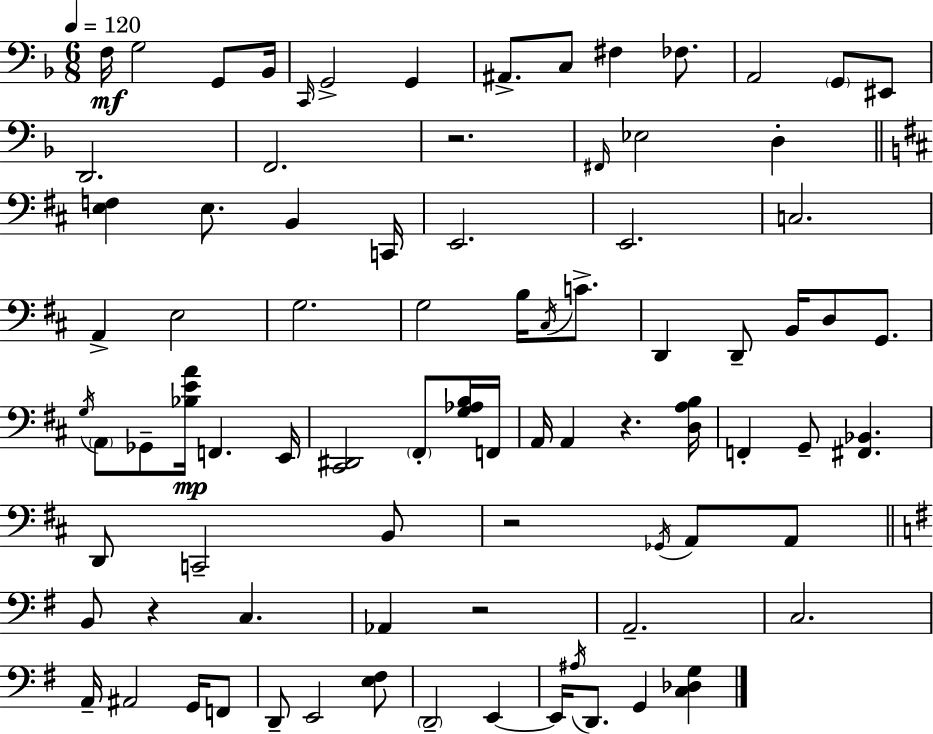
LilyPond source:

{
  \clef bass
  \numericTimeSignature
  \time 6/8
  \key f \major
  \tempo 4 = 120
  f16\mf g2 g,8 bes,16 | \grace { c,16 } g,2-> g,4 | ais,8.-> c8 fis4 fes8. | a,2 \parenthesize g,8 eis,8 | \break d,2. | f,2. | r2. | \grace { fis,16 } ees2 d4-. | \break \bar "||" \break \key d \major <e f>4 e8. b,4 c,16 | e,2. | e,2. | c2. | \break a,4-> e2 | g2. | g2 b16 \acciaccatura { cis16 } c'8.-> | d,4 d,8-- b,16 d8 g,8. | \break \acciaccatura { g16 } \parenthesize a,8 ges,8-- <bes e' a'>16\mp f,4. e,16 | <cis, dis,>2 \parenthesize fis,8-. <g aes b>16 f,16 | a,16 a,4 r4. <d a b>16 | f,4-. g,8-- <fis, bes,>4. | \break d,8 c,2-- b,8 | r2 \acciaccatura { ges,16 } a,8 a,8 | \bar "||" \break \key e \minor b,8 r4 c4. | aes,4 r2 | a,2.-- | c2. | \break a,16-- ais,2 g,16 f,8 | d,8-- e,2 <e fis>8 | \parenthesize d,2-- e,4~ | e,16 \acciaccatura { ais16 } d,8. g,4 <c des g>4 | \break \bar "|."
}